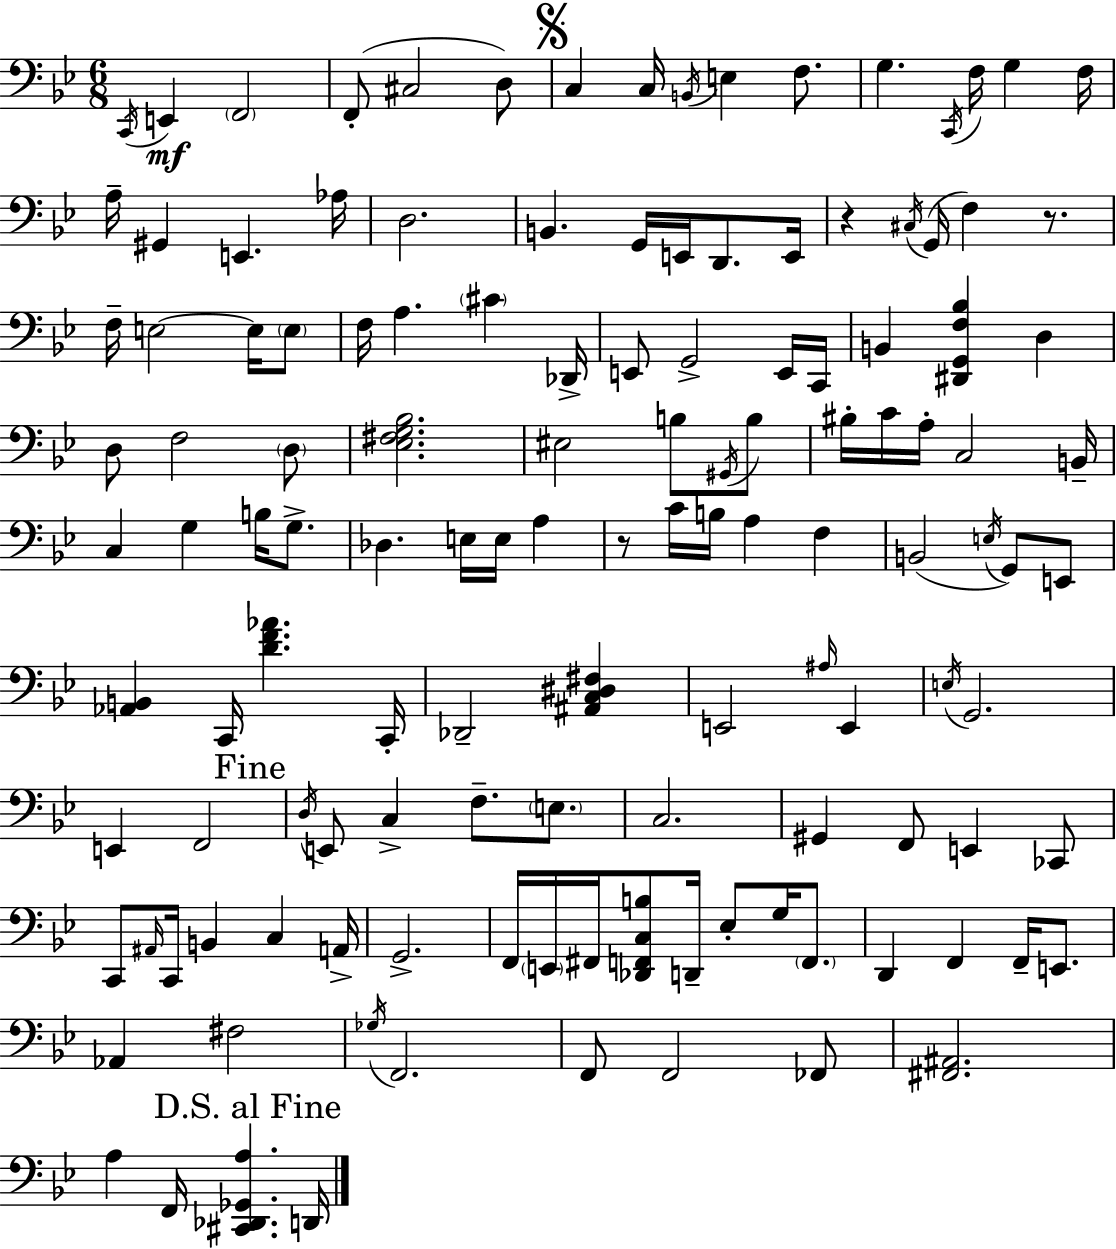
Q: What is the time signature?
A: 6/8